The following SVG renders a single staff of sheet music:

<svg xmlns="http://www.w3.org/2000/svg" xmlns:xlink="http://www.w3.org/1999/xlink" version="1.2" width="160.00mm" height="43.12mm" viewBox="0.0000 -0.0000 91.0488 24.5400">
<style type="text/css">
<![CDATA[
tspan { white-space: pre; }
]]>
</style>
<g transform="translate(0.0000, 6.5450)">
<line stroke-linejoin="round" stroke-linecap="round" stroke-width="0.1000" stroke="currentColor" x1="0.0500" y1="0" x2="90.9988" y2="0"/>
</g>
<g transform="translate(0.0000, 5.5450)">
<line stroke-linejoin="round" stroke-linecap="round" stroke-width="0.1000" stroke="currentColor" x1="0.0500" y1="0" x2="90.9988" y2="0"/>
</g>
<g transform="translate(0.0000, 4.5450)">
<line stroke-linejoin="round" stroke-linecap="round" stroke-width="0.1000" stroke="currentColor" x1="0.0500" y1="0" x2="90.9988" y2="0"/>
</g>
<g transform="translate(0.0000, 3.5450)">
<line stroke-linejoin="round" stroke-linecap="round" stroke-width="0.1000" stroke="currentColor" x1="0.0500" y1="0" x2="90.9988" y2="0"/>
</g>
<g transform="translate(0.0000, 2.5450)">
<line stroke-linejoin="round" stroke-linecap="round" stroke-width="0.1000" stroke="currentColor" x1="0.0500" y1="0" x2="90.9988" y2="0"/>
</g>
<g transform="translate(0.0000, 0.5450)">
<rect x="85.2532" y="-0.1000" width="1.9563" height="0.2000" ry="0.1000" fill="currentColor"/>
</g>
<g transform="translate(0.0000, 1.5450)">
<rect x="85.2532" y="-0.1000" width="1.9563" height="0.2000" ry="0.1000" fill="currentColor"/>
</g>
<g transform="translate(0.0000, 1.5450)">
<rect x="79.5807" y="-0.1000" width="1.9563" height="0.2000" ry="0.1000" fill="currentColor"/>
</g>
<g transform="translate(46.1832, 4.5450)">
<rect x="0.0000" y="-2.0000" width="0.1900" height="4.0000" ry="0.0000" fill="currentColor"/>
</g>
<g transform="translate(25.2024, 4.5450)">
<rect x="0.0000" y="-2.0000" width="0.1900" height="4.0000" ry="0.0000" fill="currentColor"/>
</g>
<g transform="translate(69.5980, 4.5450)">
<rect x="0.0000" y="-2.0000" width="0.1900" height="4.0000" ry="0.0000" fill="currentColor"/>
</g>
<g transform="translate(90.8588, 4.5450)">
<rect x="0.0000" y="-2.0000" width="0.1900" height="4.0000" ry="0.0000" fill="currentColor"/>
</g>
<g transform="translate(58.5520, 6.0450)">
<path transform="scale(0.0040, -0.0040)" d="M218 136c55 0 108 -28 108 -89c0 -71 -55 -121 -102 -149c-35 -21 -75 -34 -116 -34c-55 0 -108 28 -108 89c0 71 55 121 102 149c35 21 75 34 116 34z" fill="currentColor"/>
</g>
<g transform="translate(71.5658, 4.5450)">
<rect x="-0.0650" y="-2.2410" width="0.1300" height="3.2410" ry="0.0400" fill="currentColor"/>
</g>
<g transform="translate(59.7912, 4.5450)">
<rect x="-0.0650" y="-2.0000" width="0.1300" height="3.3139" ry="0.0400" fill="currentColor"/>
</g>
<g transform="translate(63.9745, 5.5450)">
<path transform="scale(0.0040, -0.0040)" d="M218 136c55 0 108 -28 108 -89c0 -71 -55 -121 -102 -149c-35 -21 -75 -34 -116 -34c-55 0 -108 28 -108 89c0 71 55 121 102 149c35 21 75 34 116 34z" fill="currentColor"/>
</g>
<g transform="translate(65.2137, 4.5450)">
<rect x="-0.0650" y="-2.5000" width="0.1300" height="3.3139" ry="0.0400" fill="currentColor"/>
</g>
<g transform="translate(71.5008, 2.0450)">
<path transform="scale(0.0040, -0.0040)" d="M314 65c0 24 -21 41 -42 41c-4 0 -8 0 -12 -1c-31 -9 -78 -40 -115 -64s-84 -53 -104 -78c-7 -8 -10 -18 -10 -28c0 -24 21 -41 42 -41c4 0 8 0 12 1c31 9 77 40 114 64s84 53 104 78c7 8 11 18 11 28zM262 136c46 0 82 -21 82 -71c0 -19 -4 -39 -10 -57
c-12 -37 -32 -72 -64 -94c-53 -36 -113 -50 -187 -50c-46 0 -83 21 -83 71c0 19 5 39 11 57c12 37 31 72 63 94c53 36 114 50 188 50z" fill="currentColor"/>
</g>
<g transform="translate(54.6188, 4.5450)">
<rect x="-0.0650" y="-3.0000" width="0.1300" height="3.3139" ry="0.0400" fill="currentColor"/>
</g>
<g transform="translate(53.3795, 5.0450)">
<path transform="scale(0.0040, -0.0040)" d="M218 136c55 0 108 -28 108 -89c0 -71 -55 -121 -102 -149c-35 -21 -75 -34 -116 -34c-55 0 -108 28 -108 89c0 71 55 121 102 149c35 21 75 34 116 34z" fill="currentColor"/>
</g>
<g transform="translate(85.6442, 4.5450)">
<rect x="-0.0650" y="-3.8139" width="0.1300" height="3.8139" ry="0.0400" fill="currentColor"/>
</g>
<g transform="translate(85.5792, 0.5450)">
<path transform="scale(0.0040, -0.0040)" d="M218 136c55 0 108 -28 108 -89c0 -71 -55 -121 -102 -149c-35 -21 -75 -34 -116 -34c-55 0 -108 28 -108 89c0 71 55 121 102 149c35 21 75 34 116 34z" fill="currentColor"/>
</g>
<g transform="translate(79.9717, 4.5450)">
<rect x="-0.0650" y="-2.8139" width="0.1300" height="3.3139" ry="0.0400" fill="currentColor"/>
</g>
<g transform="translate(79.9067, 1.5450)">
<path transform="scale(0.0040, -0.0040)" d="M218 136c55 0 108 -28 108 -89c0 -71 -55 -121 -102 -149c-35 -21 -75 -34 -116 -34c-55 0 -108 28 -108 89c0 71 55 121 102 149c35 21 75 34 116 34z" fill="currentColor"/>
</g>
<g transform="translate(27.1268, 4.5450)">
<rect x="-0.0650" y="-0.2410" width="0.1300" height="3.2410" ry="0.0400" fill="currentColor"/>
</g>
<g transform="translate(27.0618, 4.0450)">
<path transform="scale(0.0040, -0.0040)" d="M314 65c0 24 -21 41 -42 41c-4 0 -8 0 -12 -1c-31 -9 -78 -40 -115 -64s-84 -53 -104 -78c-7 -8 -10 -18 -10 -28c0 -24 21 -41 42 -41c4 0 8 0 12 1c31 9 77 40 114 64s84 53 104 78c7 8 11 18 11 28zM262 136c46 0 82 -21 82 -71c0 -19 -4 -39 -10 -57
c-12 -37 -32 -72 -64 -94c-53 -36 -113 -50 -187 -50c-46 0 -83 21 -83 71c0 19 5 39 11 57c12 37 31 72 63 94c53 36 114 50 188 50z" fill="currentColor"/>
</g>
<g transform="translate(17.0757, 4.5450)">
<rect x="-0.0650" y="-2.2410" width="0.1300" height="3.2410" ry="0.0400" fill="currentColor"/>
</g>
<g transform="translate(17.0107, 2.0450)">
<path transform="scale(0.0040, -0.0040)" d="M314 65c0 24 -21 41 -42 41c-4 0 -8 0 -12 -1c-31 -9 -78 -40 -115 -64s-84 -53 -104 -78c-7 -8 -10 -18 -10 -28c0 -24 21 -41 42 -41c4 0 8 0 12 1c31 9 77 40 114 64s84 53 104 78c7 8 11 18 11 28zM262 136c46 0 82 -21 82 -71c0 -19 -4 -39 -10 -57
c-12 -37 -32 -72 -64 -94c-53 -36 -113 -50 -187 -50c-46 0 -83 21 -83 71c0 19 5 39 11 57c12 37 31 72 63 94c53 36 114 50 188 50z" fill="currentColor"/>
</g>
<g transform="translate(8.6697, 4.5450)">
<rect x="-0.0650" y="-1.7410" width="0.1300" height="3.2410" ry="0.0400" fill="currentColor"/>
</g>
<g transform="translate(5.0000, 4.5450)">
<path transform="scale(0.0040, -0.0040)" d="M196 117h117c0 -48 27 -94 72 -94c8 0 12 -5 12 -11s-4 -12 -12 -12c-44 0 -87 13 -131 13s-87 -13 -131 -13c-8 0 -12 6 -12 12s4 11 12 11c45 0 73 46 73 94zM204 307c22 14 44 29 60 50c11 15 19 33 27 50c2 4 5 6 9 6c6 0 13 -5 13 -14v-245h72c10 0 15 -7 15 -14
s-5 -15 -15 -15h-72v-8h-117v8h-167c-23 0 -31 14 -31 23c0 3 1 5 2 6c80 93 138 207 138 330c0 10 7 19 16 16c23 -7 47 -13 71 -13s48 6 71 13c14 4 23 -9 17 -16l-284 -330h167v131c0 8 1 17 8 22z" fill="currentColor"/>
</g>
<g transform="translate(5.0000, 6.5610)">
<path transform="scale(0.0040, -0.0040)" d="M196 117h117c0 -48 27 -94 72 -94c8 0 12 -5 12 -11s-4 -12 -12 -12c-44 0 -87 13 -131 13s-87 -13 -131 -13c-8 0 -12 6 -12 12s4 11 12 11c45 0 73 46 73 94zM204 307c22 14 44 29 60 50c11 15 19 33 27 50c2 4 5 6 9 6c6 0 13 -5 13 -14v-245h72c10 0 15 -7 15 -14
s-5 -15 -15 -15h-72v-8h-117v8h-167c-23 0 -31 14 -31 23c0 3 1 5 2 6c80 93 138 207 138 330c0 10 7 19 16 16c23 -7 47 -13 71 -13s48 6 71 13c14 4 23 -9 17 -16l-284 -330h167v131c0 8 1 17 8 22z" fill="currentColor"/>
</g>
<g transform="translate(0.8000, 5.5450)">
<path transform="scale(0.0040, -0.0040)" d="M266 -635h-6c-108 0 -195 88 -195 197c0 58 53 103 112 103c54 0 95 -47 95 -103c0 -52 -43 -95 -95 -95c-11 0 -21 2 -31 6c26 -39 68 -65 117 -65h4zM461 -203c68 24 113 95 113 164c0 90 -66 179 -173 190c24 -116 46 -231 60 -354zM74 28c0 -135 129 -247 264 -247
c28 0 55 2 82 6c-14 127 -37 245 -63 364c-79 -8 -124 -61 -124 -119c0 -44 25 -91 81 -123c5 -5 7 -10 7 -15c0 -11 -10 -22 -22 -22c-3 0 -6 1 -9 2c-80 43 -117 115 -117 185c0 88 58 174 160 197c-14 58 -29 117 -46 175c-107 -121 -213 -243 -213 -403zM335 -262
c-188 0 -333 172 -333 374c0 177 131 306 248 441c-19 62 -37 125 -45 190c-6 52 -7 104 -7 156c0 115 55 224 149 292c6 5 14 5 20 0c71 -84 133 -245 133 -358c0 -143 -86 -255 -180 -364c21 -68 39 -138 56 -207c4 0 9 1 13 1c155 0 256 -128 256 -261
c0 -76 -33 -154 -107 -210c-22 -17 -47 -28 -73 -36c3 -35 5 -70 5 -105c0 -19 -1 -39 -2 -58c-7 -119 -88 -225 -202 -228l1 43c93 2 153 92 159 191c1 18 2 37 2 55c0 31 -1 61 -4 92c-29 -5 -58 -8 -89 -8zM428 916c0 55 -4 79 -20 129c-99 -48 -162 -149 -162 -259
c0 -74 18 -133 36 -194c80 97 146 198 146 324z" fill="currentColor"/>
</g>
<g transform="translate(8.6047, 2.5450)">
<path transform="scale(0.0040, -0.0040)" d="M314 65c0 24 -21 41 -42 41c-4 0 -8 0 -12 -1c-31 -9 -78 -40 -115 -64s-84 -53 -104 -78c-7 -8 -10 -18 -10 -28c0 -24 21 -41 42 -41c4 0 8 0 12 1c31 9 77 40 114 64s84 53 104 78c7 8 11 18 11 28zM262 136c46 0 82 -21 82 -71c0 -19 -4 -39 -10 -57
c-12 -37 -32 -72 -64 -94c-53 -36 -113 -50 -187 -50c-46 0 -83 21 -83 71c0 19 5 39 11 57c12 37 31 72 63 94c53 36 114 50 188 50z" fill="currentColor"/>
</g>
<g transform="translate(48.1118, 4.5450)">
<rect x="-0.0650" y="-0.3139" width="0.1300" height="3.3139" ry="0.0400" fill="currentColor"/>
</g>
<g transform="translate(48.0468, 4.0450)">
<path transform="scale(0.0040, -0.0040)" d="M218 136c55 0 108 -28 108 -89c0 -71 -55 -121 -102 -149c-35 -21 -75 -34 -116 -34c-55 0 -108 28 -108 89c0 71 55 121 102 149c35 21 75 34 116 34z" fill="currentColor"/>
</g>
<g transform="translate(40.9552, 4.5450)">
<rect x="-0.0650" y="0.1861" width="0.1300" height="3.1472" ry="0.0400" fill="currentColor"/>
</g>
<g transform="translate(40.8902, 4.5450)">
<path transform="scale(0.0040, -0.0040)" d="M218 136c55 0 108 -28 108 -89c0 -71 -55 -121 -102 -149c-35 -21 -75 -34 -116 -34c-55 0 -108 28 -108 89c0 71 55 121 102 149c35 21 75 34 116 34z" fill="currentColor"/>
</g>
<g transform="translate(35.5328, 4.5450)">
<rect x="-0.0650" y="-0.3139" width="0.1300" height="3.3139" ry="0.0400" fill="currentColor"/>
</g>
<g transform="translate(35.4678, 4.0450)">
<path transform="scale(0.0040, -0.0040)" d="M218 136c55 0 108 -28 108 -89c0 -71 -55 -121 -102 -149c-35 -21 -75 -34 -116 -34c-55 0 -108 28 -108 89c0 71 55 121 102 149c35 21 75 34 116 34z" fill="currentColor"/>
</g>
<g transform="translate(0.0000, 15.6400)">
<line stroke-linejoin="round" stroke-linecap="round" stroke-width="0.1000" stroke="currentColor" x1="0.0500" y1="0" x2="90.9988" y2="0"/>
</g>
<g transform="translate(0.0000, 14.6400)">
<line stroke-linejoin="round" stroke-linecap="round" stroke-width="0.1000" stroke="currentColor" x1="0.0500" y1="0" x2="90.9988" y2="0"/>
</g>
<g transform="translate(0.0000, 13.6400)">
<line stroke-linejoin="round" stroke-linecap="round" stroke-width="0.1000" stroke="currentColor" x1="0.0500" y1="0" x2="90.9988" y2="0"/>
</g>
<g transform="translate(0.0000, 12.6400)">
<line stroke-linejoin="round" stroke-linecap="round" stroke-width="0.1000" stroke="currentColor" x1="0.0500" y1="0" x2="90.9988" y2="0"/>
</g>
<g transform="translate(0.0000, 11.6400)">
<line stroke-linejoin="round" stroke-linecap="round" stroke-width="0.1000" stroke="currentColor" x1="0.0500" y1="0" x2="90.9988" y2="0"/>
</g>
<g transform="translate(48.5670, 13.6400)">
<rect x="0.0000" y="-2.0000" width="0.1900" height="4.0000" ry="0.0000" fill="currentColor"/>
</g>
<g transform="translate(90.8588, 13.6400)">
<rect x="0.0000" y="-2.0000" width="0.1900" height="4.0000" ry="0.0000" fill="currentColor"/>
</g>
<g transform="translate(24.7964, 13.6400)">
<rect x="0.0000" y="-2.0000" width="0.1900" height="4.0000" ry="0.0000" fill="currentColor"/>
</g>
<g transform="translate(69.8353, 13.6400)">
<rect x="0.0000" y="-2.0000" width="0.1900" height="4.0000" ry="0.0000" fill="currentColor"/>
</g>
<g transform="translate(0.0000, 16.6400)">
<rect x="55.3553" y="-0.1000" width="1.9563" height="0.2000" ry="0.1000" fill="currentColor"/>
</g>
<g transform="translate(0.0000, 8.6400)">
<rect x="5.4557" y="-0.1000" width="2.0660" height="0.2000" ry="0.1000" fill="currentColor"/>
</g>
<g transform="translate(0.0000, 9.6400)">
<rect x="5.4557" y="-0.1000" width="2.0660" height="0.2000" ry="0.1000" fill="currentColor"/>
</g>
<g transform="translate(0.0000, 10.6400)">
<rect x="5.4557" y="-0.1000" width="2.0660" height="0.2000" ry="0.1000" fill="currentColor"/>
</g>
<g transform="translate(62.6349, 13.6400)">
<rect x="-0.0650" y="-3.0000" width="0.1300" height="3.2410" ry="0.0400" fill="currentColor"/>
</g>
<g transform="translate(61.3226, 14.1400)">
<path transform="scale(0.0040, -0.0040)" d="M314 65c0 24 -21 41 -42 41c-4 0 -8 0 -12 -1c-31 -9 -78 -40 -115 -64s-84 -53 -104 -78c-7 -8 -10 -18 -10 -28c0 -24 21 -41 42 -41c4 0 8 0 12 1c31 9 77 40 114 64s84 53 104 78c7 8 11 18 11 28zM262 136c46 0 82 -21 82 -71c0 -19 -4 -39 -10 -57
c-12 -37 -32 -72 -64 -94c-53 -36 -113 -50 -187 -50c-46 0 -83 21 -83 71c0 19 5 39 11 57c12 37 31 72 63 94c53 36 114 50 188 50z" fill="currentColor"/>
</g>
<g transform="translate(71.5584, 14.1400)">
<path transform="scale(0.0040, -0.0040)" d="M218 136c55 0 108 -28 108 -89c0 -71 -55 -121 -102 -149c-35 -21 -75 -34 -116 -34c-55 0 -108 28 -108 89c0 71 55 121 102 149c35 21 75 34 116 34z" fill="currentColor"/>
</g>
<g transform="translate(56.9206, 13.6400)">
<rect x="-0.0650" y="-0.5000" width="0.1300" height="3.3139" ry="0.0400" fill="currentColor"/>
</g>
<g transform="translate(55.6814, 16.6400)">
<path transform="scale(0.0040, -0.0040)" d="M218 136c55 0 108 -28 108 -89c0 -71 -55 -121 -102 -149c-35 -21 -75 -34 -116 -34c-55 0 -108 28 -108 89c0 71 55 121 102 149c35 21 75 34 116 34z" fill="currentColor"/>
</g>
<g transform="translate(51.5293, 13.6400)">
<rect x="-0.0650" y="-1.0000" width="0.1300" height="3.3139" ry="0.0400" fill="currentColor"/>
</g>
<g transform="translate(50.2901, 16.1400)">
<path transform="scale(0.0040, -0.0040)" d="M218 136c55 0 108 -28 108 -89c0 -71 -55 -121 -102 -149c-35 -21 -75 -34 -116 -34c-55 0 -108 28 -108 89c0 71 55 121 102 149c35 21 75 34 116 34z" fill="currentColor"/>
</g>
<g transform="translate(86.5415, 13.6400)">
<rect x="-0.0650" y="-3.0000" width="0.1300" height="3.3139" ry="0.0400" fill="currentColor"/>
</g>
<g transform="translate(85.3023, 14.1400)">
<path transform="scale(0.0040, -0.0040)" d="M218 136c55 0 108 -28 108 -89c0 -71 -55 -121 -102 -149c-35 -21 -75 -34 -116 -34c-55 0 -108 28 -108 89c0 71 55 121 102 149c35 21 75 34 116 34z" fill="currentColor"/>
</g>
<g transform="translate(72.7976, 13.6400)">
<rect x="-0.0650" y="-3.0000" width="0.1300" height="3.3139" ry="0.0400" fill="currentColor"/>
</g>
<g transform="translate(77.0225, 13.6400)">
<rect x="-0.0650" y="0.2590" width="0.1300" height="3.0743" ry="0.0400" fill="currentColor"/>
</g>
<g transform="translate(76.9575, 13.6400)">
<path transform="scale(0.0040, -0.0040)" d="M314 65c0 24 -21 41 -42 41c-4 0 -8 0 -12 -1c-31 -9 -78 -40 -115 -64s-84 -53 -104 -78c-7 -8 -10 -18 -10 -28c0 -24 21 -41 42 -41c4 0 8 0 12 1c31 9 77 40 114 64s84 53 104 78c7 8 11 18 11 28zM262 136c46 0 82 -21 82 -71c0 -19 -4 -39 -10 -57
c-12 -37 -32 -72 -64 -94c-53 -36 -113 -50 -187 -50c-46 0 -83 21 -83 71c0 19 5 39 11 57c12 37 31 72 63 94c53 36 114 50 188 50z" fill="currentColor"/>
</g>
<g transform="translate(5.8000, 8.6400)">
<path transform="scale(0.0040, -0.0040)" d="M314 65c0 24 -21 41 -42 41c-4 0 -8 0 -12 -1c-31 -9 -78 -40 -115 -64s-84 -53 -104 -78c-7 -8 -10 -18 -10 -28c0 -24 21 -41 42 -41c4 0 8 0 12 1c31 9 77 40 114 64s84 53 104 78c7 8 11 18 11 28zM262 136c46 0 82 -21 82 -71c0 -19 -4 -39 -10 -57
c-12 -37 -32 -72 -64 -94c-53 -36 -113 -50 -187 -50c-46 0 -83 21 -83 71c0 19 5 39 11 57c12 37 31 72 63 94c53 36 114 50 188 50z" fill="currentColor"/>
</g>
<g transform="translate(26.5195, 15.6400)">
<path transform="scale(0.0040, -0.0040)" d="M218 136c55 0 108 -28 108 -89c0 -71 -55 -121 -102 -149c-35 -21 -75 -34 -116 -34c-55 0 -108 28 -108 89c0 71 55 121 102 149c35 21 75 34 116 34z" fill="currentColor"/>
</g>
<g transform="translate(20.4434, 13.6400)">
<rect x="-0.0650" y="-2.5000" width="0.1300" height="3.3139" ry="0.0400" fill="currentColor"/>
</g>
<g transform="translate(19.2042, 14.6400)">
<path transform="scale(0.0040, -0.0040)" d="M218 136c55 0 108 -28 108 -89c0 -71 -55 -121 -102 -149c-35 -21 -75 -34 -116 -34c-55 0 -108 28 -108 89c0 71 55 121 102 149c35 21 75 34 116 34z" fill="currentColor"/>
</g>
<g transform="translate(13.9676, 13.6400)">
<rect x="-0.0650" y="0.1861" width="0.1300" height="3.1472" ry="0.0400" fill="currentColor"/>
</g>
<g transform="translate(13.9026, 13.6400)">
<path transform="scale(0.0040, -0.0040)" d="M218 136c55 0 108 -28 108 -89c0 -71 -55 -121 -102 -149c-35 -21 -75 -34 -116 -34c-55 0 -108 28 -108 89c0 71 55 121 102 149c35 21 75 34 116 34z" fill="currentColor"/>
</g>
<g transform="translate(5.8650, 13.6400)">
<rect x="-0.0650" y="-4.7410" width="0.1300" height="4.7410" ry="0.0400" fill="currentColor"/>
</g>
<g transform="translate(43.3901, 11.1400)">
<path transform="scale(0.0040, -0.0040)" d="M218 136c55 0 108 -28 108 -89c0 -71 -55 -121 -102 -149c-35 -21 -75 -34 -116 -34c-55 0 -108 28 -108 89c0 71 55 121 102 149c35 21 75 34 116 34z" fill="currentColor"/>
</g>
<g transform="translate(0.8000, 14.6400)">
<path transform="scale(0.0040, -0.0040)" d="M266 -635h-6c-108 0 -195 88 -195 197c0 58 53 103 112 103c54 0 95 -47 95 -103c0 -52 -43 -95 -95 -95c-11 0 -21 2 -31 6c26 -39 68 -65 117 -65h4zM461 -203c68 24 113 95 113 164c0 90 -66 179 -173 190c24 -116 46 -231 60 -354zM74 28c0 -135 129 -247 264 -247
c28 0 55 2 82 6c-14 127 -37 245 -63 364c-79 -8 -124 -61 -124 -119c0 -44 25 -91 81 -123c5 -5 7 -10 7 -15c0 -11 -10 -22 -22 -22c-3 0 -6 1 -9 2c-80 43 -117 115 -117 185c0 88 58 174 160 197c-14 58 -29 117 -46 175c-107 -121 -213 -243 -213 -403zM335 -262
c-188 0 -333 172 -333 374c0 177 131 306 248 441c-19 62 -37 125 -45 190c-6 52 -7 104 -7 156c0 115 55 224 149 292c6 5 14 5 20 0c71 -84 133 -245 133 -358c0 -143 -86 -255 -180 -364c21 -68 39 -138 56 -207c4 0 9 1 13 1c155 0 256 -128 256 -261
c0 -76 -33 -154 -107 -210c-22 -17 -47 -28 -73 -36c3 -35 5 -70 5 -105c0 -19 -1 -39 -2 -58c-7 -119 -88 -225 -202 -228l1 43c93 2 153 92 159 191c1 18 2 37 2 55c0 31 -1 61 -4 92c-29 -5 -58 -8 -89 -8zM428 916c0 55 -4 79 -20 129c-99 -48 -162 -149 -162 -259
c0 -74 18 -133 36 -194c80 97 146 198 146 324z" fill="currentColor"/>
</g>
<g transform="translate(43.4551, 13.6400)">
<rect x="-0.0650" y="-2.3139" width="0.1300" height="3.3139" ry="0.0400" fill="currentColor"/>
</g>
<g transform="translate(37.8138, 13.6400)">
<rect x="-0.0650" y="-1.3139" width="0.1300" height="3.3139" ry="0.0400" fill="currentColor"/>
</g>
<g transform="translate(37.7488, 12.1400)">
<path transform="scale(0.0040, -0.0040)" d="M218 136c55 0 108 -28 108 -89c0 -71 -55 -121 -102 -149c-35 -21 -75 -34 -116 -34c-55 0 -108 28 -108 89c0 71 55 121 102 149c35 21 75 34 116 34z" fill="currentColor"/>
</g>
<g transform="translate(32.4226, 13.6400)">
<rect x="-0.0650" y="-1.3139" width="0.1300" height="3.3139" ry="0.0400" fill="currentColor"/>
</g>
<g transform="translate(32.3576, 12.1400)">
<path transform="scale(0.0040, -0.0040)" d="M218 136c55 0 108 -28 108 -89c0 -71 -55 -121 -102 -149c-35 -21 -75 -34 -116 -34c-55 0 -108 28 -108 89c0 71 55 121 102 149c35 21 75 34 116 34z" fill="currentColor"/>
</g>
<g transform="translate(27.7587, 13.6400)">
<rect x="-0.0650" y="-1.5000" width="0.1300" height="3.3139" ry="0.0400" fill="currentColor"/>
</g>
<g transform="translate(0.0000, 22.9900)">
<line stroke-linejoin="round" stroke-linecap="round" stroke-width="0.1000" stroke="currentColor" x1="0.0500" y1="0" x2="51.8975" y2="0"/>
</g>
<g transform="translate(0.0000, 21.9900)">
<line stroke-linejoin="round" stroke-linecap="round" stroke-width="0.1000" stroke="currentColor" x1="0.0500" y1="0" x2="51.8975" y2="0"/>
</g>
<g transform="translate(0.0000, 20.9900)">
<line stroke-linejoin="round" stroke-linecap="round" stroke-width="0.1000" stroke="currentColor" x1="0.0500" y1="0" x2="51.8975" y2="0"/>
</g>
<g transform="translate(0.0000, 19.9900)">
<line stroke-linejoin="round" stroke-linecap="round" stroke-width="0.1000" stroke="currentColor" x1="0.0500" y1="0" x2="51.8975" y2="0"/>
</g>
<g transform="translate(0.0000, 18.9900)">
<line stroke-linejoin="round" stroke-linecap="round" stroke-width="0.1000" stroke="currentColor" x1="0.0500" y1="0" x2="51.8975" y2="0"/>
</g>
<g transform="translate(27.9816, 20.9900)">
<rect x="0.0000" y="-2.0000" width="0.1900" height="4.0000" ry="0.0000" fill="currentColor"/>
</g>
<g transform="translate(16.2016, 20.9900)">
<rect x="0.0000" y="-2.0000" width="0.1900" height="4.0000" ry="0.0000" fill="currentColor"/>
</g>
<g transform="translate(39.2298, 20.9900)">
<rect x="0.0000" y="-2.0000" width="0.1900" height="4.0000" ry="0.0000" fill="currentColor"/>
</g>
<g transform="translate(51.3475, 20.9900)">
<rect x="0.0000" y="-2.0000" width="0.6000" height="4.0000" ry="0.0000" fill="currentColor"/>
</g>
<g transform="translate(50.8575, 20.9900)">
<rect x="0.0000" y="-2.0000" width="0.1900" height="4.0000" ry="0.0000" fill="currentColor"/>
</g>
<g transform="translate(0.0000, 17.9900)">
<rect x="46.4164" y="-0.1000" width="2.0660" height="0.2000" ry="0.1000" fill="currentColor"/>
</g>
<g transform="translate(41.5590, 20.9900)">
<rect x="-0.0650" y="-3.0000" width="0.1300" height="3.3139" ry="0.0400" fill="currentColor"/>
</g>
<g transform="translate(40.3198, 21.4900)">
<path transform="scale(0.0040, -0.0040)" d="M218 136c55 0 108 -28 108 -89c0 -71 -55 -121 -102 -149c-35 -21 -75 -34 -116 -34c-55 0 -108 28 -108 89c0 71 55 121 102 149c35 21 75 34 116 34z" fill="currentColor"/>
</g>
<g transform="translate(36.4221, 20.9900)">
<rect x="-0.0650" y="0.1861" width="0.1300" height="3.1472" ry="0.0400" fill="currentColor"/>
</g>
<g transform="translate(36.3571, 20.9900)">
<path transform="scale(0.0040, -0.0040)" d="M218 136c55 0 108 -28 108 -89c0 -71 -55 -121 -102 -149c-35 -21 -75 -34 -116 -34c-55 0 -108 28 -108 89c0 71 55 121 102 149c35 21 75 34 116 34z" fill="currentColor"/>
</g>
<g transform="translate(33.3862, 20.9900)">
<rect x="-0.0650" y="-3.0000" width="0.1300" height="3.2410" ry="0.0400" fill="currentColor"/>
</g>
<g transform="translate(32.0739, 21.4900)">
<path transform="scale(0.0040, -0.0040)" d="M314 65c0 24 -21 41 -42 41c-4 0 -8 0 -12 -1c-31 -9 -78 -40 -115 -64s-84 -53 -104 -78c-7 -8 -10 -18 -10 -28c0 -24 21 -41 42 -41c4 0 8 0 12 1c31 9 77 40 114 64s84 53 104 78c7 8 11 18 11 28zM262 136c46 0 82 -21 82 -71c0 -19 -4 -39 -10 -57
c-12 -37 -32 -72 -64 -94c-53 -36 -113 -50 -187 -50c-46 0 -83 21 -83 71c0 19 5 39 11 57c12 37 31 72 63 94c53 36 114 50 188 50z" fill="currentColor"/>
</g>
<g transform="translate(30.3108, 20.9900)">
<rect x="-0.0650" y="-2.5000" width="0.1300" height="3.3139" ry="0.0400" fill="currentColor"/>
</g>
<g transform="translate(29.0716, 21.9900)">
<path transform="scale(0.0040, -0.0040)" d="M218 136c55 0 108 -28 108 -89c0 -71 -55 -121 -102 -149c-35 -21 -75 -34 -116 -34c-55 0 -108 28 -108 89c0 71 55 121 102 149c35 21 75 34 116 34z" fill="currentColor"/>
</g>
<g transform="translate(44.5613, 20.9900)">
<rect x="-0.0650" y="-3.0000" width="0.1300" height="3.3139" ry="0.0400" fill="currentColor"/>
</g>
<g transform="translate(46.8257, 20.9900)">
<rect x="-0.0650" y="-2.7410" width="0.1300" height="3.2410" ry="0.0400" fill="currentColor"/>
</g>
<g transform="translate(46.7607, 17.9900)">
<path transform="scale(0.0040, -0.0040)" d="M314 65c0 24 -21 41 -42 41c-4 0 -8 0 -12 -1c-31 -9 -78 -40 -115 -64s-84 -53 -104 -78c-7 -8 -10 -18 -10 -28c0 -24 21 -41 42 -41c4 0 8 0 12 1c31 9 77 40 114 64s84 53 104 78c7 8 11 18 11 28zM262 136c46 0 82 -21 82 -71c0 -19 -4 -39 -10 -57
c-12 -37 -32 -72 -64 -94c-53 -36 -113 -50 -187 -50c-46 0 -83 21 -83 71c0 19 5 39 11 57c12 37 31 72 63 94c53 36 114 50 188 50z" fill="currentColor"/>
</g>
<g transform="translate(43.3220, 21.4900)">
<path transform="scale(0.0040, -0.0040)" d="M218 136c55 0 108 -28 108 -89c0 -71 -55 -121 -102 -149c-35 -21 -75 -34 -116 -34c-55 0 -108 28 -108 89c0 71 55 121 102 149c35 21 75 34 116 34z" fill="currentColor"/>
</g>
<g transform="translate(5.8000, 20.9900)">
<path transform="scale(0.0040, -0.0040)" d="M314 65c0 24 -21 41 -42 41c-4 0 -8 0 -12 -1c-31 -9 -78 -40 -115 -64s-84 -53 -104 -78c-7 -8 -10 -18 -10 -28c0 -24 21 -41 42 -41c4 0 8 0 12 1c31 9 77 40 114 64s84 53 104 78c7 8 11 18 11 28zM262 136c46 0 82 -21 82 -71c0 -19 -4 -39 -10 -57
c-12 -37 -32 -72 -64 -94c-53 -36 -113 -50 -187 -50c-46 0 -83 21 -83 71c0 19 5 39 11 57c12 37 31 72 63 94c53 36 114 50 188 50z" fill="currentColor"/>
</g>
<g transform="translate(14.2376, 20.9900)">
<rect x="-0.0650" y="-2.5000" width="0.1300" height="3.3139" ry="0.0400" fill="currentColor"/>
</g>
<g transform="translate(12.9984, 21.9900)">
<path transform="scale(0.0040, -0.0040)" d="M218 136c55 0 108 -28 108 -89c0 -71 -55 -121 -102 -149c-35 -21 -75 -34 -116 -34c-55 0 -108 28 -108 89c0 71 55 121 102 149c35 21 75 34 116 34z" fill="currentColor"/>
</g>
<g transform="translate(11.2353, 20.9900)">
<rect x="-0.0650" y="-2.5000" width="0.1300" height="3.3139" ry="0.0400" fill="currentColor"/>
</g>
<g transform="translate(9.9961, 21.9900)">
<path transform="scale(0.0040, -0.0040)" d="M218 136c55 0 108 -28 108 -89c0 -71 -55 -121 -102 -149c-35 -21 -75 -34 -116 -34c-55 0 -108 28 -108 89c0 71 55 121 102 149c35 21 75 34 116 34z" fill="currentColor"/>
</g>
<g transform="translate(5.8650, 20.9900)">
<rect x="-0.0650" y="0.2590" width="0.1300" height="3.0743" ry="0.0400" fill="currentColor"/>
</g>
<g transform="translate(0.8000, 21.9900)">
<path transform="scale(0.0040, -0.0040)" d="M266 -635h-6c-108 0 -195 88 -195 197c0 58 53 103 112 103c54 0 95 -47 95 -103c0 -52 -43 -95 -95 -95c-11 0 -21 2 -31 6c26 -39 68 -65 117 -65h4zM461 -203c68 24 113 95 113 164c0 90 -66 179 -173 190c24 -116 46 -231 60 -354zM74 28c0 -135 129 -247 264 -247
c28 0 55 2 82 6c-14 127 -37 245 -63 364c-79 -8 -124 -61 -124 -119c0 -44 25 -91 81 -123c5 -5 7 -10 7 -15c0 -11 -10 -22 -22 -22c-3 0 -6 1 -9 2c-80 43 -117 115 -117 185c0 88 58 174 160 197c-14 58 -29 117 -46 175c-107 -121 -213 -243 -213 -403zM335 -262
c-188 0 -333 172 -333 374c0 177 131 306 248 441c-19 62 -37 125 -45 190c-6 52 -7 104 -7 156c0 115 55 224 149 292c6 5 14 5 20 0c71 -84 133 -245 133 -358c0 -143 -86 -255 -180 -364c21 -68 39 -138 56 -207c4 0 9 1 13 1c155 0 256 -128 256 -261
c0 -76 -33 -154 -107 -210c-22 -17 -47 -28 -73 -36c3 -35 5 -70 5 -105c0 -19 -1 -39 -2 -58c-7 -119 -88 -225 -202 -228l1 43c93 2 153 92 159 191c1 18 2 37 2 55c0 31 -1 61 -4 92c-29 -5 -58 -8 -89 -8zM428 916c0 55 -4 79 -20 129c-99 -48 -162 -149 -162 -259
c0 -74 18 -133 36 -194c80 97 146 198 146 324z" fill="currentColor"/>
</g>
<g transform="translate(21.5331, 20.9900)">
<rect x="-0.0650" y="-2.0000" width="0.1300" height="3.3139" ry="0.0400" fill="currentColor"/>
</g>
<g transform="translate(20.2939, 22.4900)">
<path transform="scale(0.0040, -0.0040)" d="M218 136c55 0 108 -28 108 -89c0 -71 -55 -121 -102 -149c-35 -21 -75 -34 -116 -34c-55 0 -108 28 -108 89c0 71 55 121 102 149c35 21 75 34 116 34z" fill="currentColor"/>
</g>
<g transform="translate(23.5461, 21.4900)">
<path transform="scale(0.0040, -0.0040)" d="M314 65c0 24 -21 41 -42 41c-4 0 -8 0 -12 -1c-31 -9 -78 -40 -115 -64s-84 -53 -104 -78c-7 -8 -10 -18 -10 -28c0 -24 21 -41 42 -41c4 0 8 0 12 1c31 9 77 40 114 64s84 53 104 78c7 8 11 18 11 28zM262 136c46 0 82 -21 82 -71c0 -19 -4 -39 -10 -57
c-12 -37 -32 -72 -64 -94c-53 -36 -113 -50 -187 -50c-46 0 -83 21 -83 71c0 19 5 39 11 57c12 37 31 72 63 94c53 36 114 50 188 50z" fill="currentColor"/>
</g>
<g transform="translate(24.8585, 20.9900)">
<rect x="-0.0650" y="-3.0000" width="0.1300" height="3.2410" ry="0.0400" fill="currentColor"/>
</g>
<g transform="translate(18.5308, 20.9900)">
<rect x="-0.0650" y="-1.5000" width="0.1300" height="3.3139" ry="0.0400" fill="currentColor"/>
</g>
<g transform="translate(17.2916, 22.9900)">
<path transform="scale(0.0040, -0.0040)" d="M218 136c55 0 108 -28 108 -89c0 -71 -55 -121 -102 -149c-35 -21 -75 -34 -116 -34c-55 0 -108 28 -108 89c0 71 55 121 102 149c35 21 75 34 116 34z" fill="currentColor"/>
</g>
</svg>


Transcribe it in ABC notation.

X:1
T:
M:4/4
L:1/8
K:C
f4 g4 | c4 c2 B2 | c2 A2 F2 G2 | g4 a2 c'2 |
e'4 B2 G2 | E2 e2 e2 g2 | D2 C2 A4 | A2 B4 A2 |
B4 G2 G2 | E2 F2 A4 | G2 A4 B2 | A2 A2 a4 |]